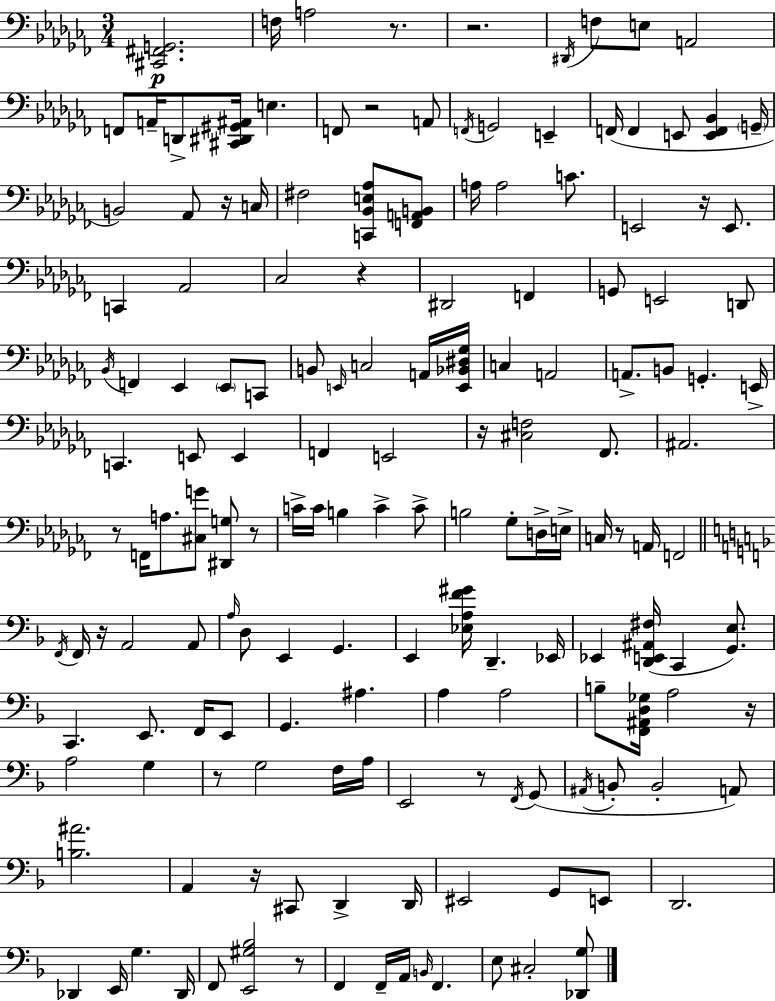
{
  \clef bass
  \numericTimeSignature
  \time 3/4
  \key aes \minor
  <cis, fis, g,>2.\p | f16 a2 r8. | r2. | \acciaccatura { dis,16 } f8 e8 a,2 | \break f,8 a,16-- d,8-> <cis, dis, gis, ais,>16 e4. | f,8 r2 a,8 | \acciaccatura { f,16 } g,2 e,4-- | f,16( f,4 e,8 <e, f, bes,>4 \parenthesize g,16-- | \break b,2) aes,8 r16 c16 | fis2 <c, bes, e aes>8 <f, a, b,>8 | a16 a2 c'8. | e,2 r16 e,8. | \break c,4 aes,2 | ces2 r4 | dis,2 f,4 | g,8 e,2 d,8 | \break \acciaccatura { bes,16 } f,4 ees,4 \parenthesize ees,8 c,8 | b,8 \grace { e,16 } c2 a,16 <e, bes, dis ges>16 | c4 a,2 | a,8.-> b,8 g,4.-. e,16-> | \break c,4. e,8 e,4 | f,4 e,2 | r16 <cis f>2 fes,8. | ais,2. | \break r8 f,16 a8. <cis g'>8 <dis, g>8 r8 | c'16-> c'16 b4 c'4-> c'8-> | b2 ges8-. d16-> e16-> | c16 r8 a,16 f,2 | \break \bar "||" \break \key d \minor \acciaccatura { f,16 } f,16 r16 a,2 a,8 | \grace { a16 } d8 e,4 g,4. | e,4 <ees a f' gis'>16 d,4.-- ees,16 | ees,4 <d, e, ais, fis>16( c,4 <g, e>8.) | \break c,4. e,8. f,16 e,8 | g,4. ais4. | a4 a2 | b8-- <f, ais, d ges>16 a2 r16 | \break a2 g4 | r8 g2 f16 a16 | e,2 r8 \acciaccatura { f,16 }( g,8 | \acciaccatura { ais,16 } b,8-. b,2-. a,8) | \break <b ais'>2. | a,4 r16 cis,8 d,4-> d,16 | eis,2 g,8 e,8 | d,2. | \break des,4 e,16 g4. des,16 | f,8 <e, gis bes>2 r8 | f,4 f,16-- a,16 \grace { b,16 } f,4. | e8 cis2-. <des, g>8 | \break \bar "|."
}